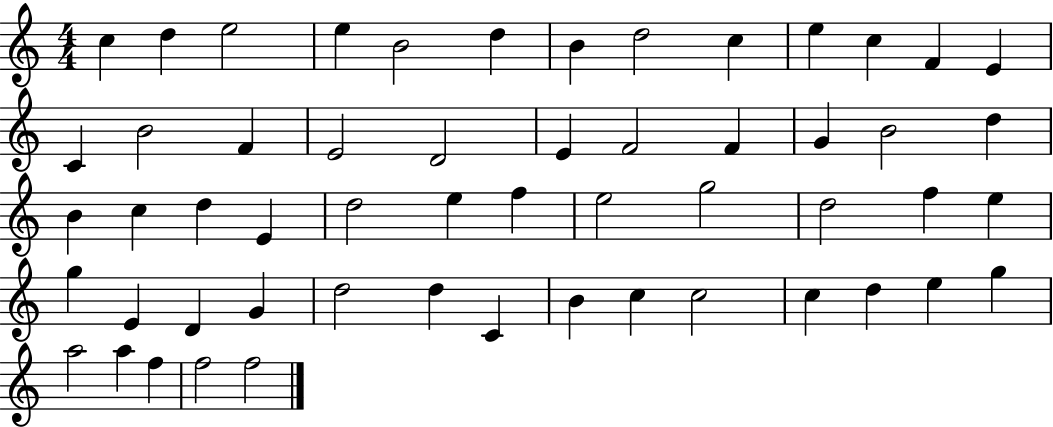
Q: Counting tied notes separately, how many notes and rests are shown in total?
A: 55